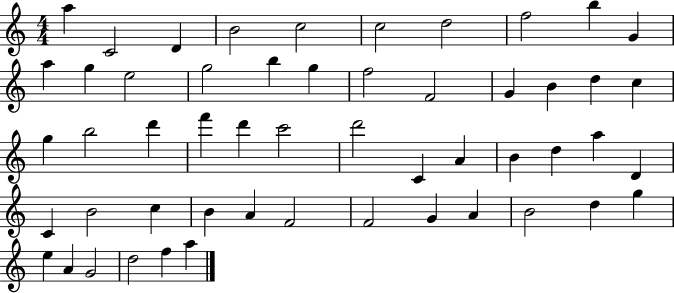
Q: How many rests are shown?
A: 0